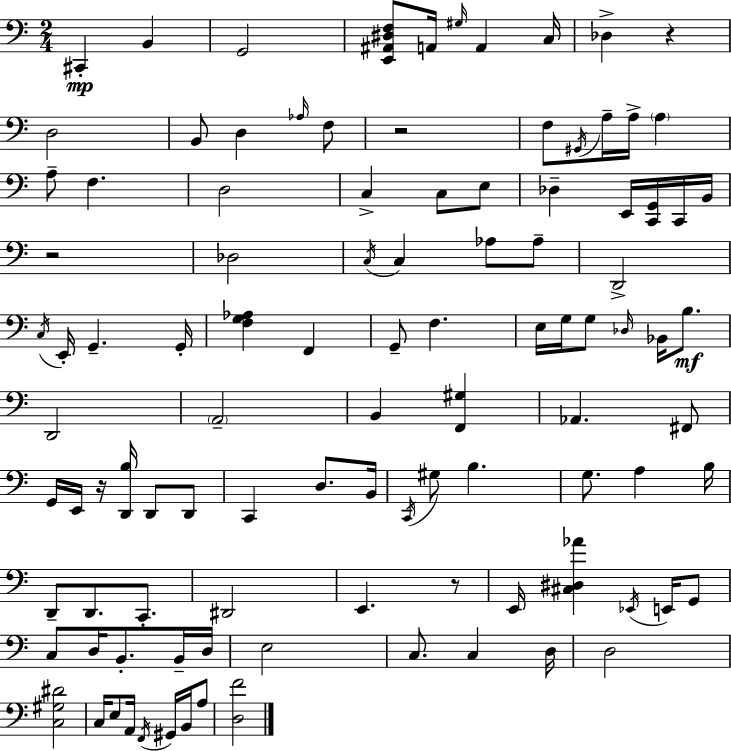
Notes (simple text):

C#2/q B2/q G2/h [E2,A#2,D#3,F3]/e A2/s {G#3/s} A2/q C3/s Db3/q R/q D3/h B2/e D3/q {Ab3/s} F3/e R/h F3/e {G#2/s} A3/s A3/s A3/q A3/e F3/q. D3/h C3/q C3/e E3/e Db3/q E2/s [C2,G2]/s C2/s B2/s R/h Db3/h {C3/s} C3/q Ab3/e Ab3/e D2/h {C3/s} E2/s G2/q. G2/s [F3,G3,Ab3]/q F2/q G2/e F3/q. E3/s G3/s G3/e {Db3/s} Bb2/s B3/e. D2/h A2/h B2/q [F2,G#3]/q Ab2/q. F#2/e G2/s E2/s R/s [D2,B3]/s D2/e D2/e C2/q D3/e. B2/s {C2/s} G#3/e B3/q. G3/e. A3/q B3/s D2/e D2/e. C2/e. D#2/h E2/q. R/e E2/s [C#3,D#3,Ab4]/q {Eb2/s} E2/s G2/e C3/e D3/s B2/e. B2/s D3/s E3/h C3/e. C3/q D3/s D3/h [C3,G#3,D#4]/h C3/s E3/e A2/s {F2/s} G#2/s B2/s A3/e [D3,F4]/h